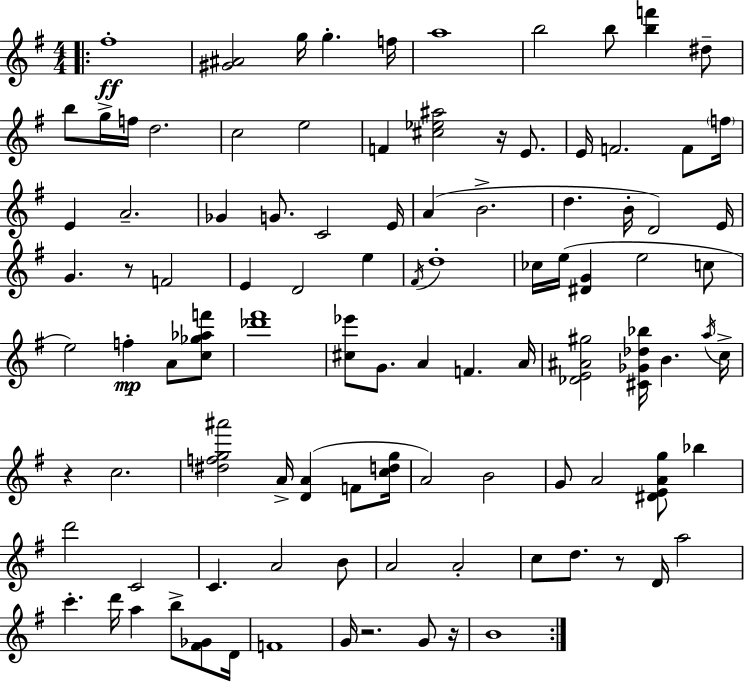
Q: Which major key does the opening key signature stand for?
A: G major